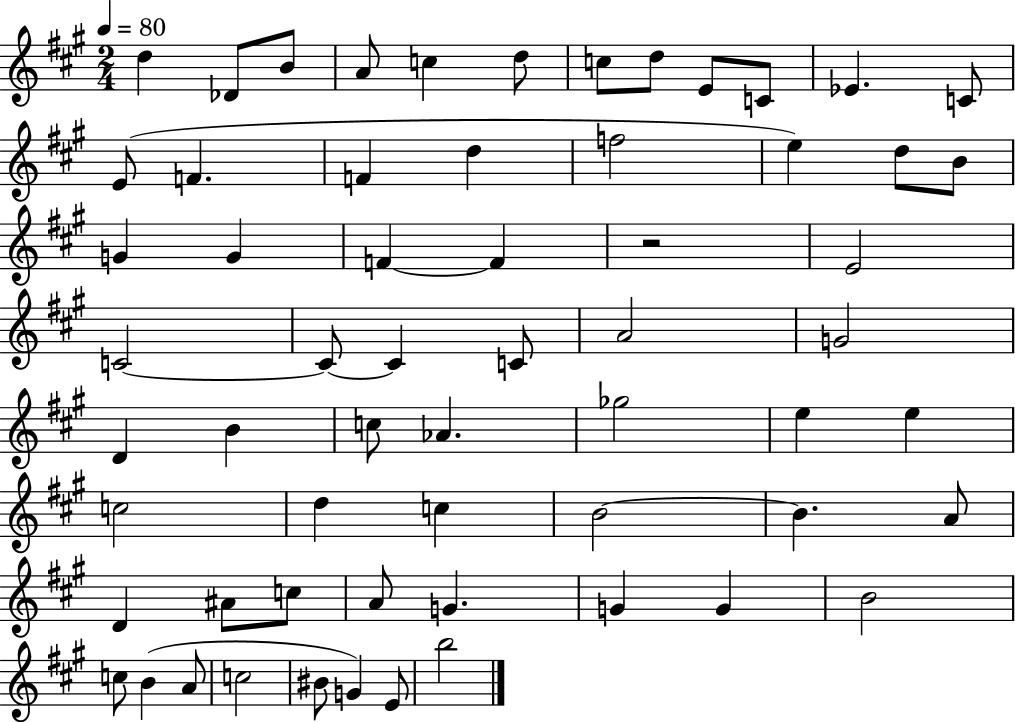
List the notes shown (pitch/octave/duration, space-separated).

D5/q Db4/e B4/e A4/e C5/q D5/e C5/e D5/e E4/e C4/e Eb4/q. C4/e E4/e F4/q. F4/q D5/q F5/h E5/q D5/e B4/e G4/q G4/q F4/q F4/q R/h E4/h C4/h C4/e C4/q C4/e A4/h G4/h D4/q B4/q C5/e Ab4/q. Gb5/h E5/q E5/q C5/h D5/q C5/q B4/h B4/q. A4/e D4/q A#4/e C5/e A4/e G4/q. G4/q G4/q B4/h C5/e B4/q A4/e C5/h B#4/e G4/q E4/e B5/h